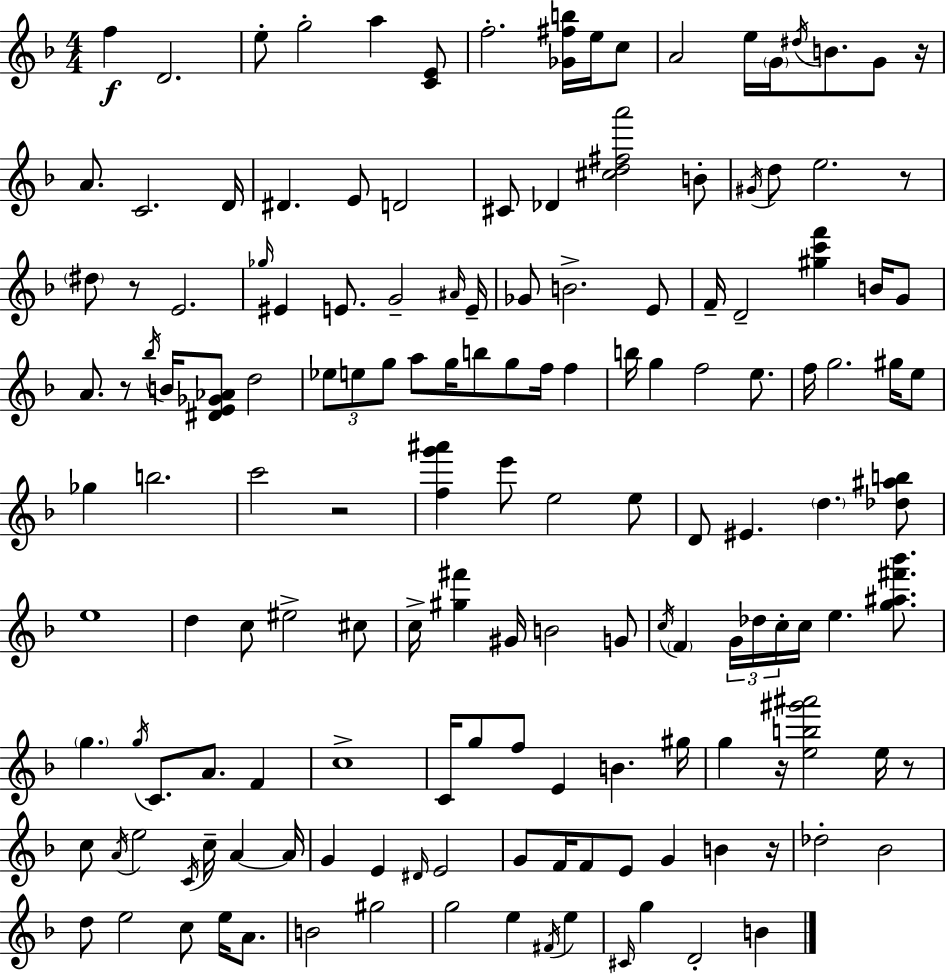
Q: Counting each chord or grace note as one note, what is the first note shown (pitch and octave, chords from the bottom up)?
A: F5